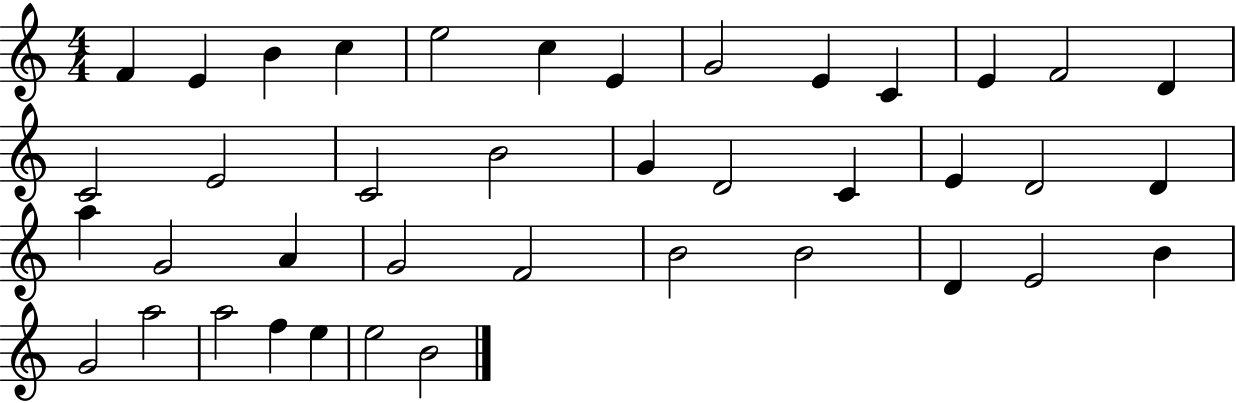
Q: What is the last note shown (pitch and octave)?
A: B4